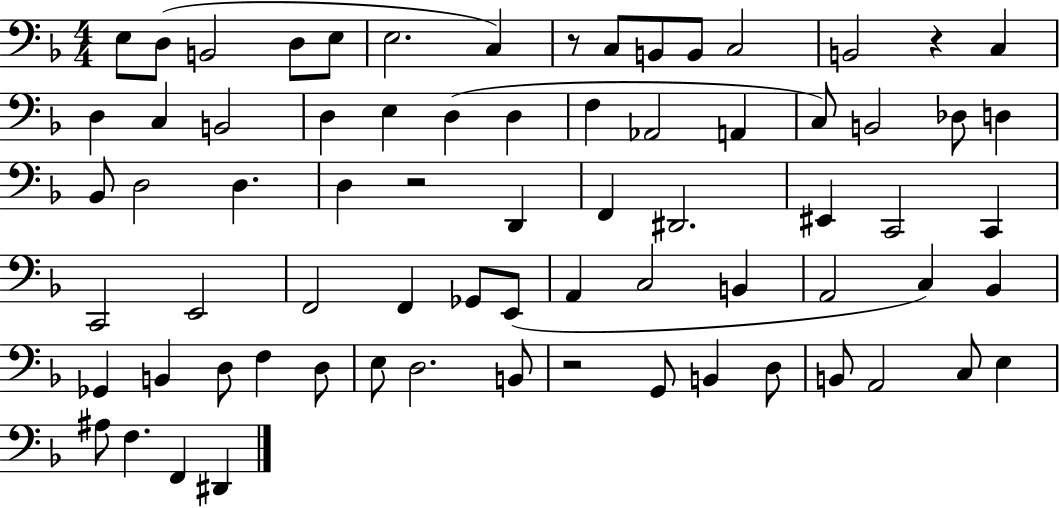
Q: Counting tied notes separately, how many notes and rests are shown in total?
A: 72